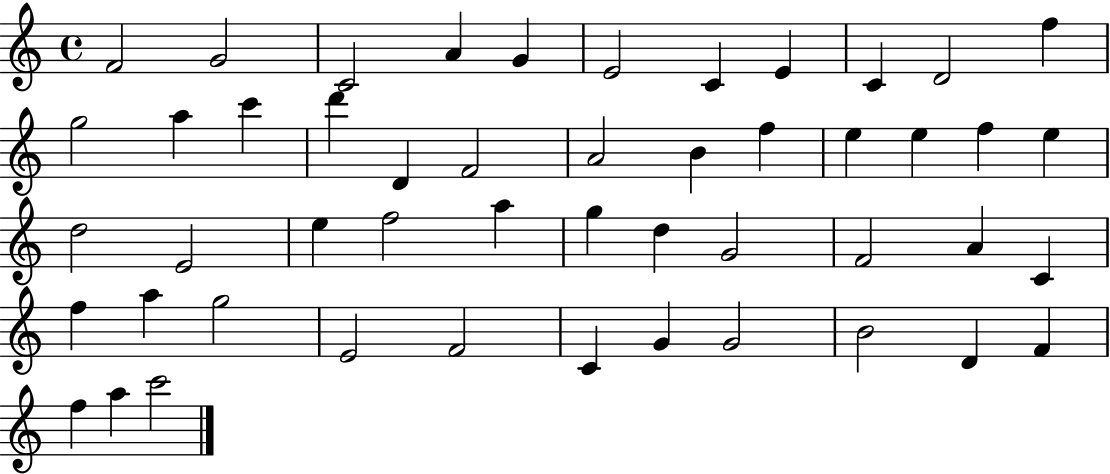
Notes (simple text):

F4/h G4/h C4/h A4/q G4/q E4/h C4/q E4/q C4/q D4/h F5/q G5/h A5/q C6/q D6/q D4/q F4/h A4/h B4/q F5/q E5/q E5/q F5/q E5/q D5/h E4/h E5/q F5/h A5/q G5/q D5/q G4/h F4/h A4/q C4/q F5/q A5/q G5/h E4/h F4/h C4/q G4/q G4/h B4/h D4/q F4/q F5/q A5/q C6/h